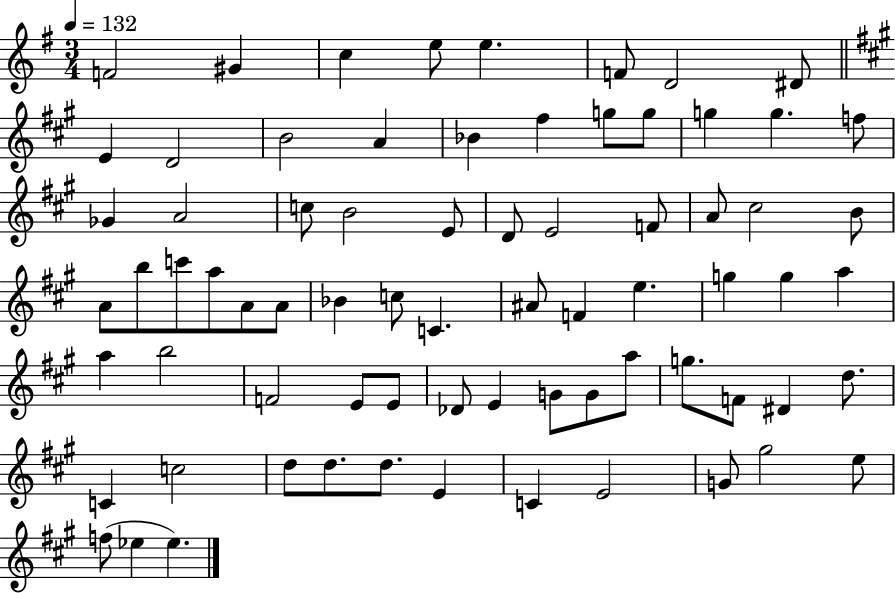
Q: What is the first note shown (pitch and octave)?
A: F4